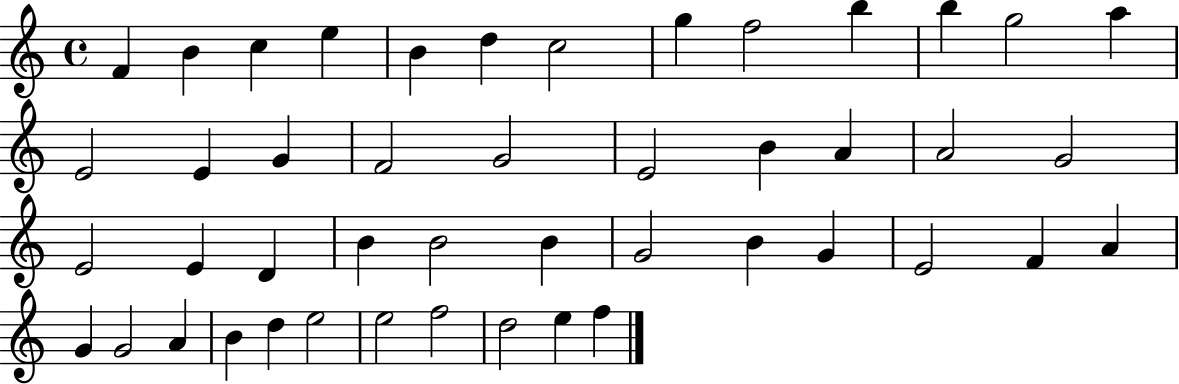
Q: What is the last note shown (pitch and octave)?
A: F5